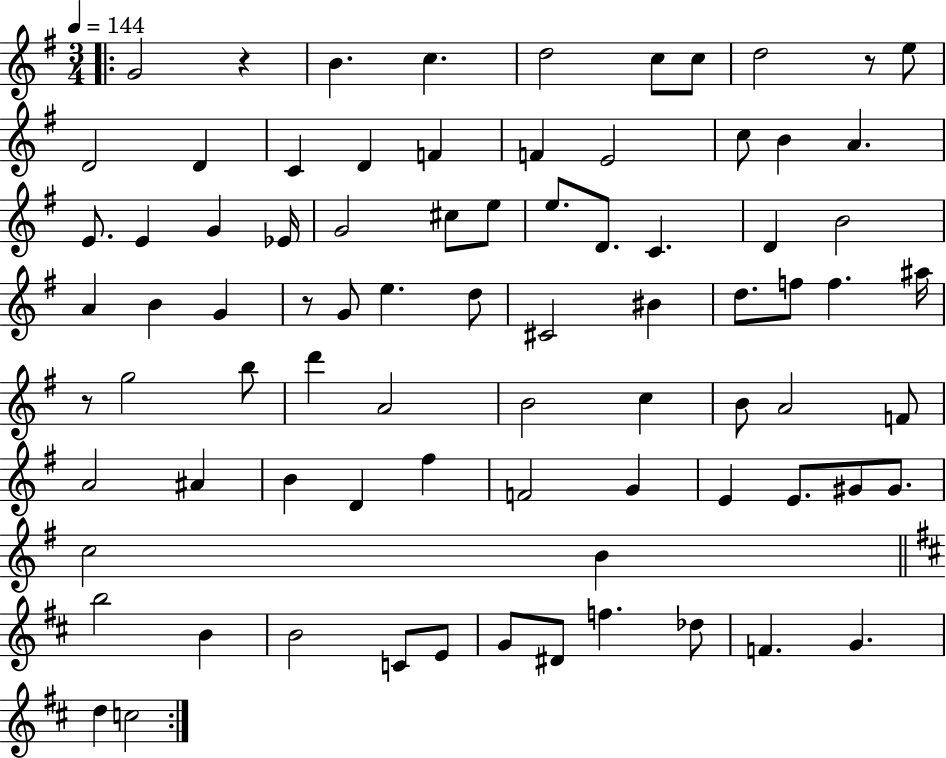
{
  \clef treble
  \numericTimeSignature
  \time 3/4
  \key g \major
  \tempo 4 = 144
  \repeat volta 2 { \bar ".|:" g'2 r4 | b'4. c''4. | d''2 c''8 c''8 | d''2 r8 e''8 | \break d'2 d'4 | c'4 d'4 f'4 | f'4 e'2 | c''8 b'4 a'4. | \break e'8. e'4 g'4 ees'16 | g'2 cis''8 e''8 | e''8. d'8. c'4. | d'4 b'2 | \break a'4 b'4 g'4 | r8 g'8 e''4. d''8 | cis'2 bis'4 | d''8. f''8 f''4. ais''16 | \break r8 g''2 b''8 | d'''4 a'2 | b'2 c''4 | b'8 a'2 f'8 | \break a'2 ais'4 | b'4 d'4 fis''4 | f'2 g'4 | e'4 e'8. gis'8 gis'8. | \break c''2 b'4 | \bar "||" \break \key b \minor b''2 b'4 | b'2 c'8 e'8 | g'8 dis'8 f''4. des''8 | f'4. g'4. | \break d''4 c''2 | }
}